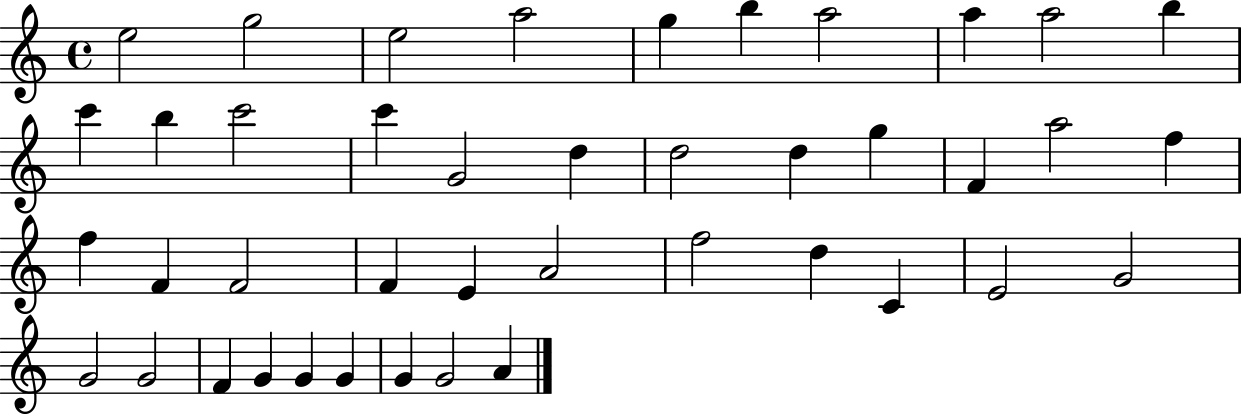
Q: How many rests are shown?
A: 0